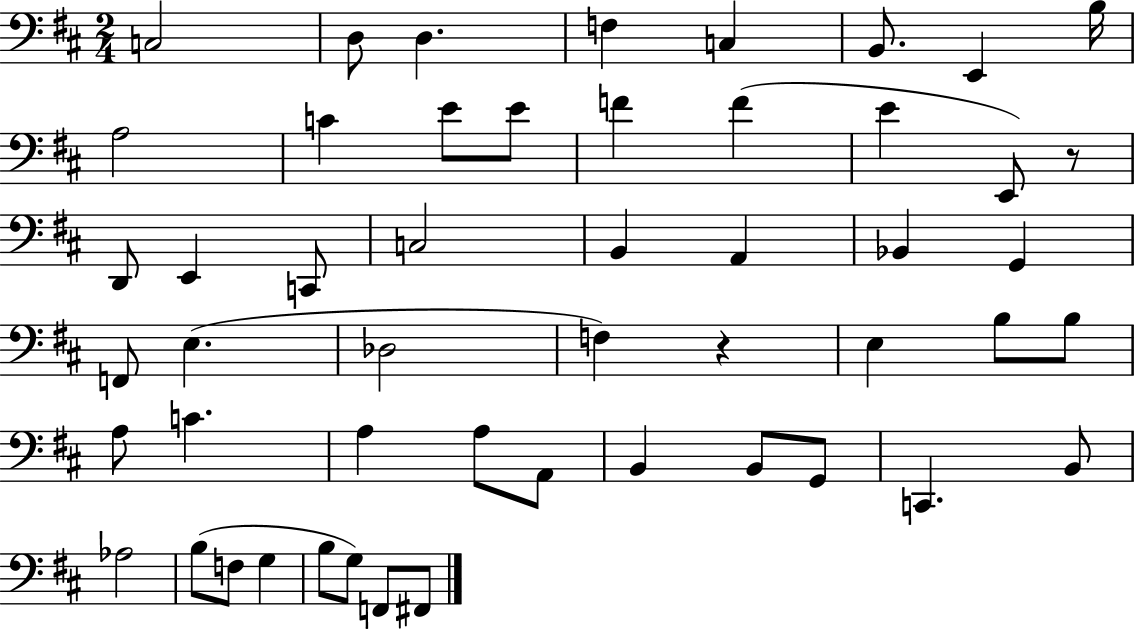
{
  \clef bass
  \numericTimeSignature
  \time 2/4
  \key d \major
  c2 | d8 d4. | f4 c4 | b,8. e,4 b16 | \break a2 | c'4 e'8 e'8 | f'4 f'4( | e'4 e,8) r8 | \break d,8 e,4 c,8 | c2 | b,4 a,4 | bes,4 g,4 | \break f,8 e4.( | des2 | f4) r4 | e4 b8 b8 | \break a8 c'4. | a4 a8 a,8 | b,4 b,8 g,8 | c,4. b,8 | \break aes2 | b8( f8 g4 | b8 g8) f,8 fis,8 | \bar "|."
}